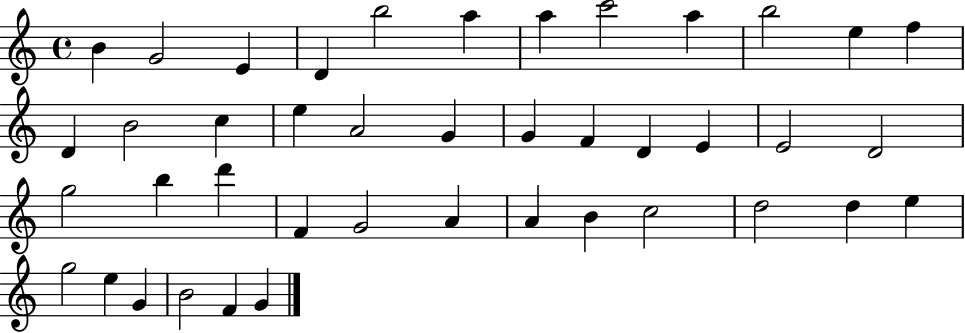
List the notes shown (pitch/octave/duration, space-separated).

B4/q G4/h E4/q D4/q B5/h A5/q A5/q C6/h A5/q B5/h E5/q F5/q D4/q B4/h C5/q E5/q A4/h G4/q G4/q F4/q D4/q E4/q E4/h D4/h G5/h B5/q D6/q F4/q G4/h A4/q A4/q B4/q C5/h D5/h D5/q E5/q G5/h E5/q G4/q B4/h F4/q G4/q